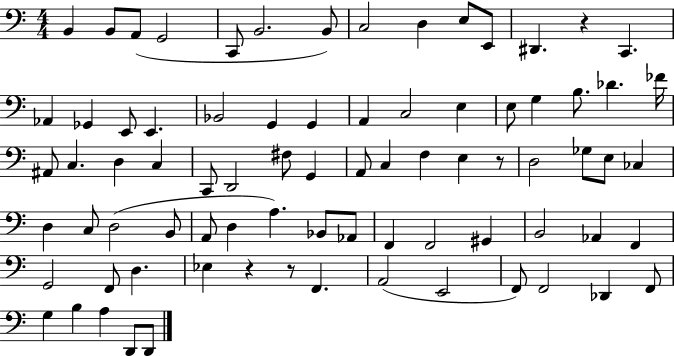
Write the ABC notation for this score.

X:1
T:
M:4/4
L:1/8
K:C clef=bass
B,,2 B,, (A,, G,,4 | C,, B,,6 B,,) | C,4 D,2 E, E,, | ^D,,3 z2 C,,3 |
_A,,2 _G,,2 E,, E,,3 | _B,,4 G,,2 G,,2 | A,,2 C,4 E,2 | E, G,2 B,3/2 _D3 _F/2 |
^A,, C,3 D,2 C,2 | C,, D,,4 ^F, G,,2 | A,, C,2 F,2 E,2 z | D,4 _G, E, _C,2 |
D,2 C, (D,4 B,, | A,, D,2 A,3) _B,, _A,, | F,,2 F,,4 ^G,,2 | B,,4 _A,,2 F,,2 |
G,,4 F,, D,3 | _E,2 z2 z F,,3 | (A,,4 E,,4 | F,,) F,,4 _D,,2 F,, |
G,2 B,2 A,2 D,, D,, |]